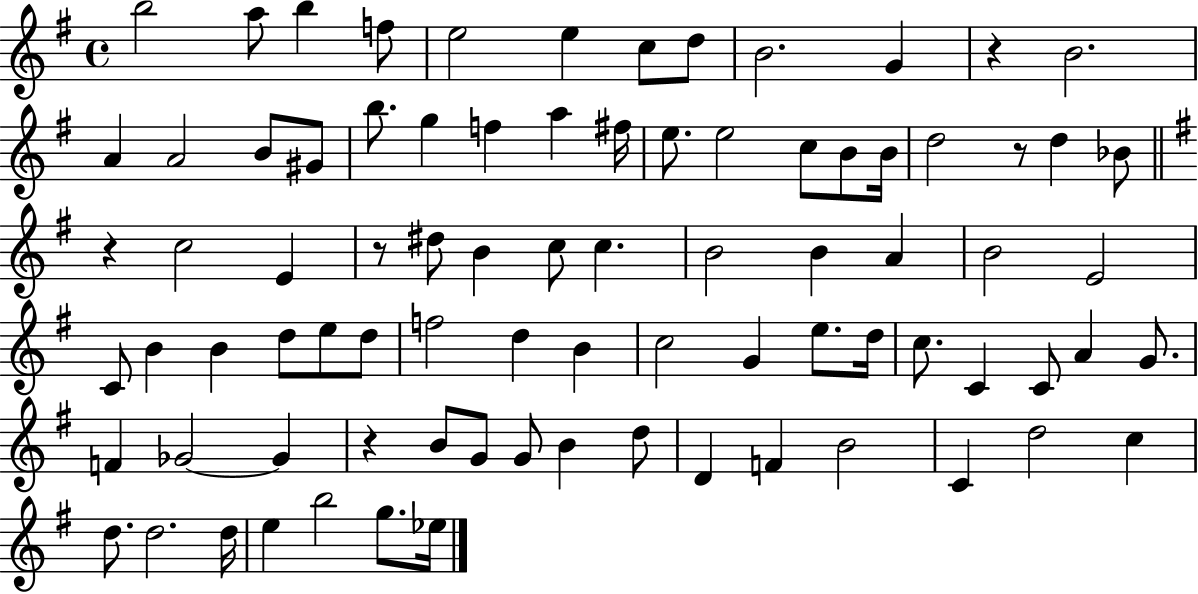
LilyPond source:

{
  \clef treble
  \time 4/4
  \defaultTimeSignature
  \key g \major
  b''2 a''8 b''4 f''8 | e''2 e''4 c''8 d''8 | b'2. g'4 | r4 b'2. | \break a'4 a'2 b'8 gis'8 | b''8. g''4 f''4 a''4 fis''16 | e''8. e''2 c''8 b'8 b'16 | d''2 r8 d''4 bes'8 | \break \bar "||" \break \key e \minor r4 c''2 e'4 | r8 dis''8 b'4 c''8 c''4. | b'2 b'4 a'4 | b'2 e'2 | \break c'8 b'4 b'4 d''8 e''8 d''8 | f''2 d''4 b'4 | c''2 g'4 e''8. d''16 | c''8. c'4 c'8 a'4 g'8. | \break f'4 ges'2~ ges'4 | r4 b'8 g'8 g'8 b'4 d''8 | d'4 f'4 b'2 | c'4 d''2 c''4 | \break d''8. d''2. d''16 | e''4 b''2 g''8. ees''16 | \bar "|."
}